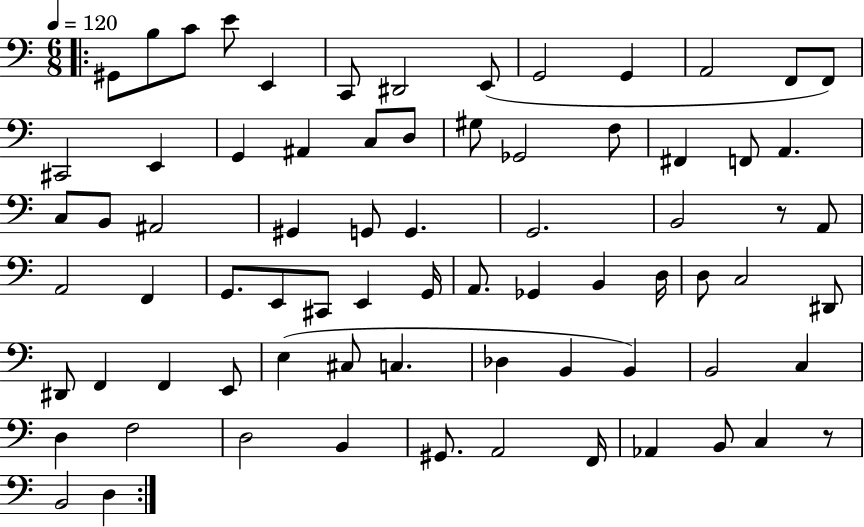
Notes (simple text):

G#2/e B3/e C4/e E4/e E2/q C2/e D#2/h E2/e G2/h G2/q A2/h F2/e F2/e C#2/h E2/q G2/q A#2/q C3/e D3/e G#3/e Gb2/h F3/e F#2/q F2/e A2/q. C3/e B2/e A#2/h G#2/q G2/e G2/q. G2/h. B2/h R/e A2/e A2/h F2/q G2/e. E2/e C#2/e E2/q G2/s A2/e. Gb2/q B2/q D3/s D3/e C3/h D#2/e D#2/e F2/q F2/q E2/e E3/q C#3/e C3/q. Db3/q B2/q B2/q B2/h C3/q D3/q F3/h D3/h B2/q G#2/e. A2/h F2/s Ab2/q B2/e C3/q R/e B2/h D3/q